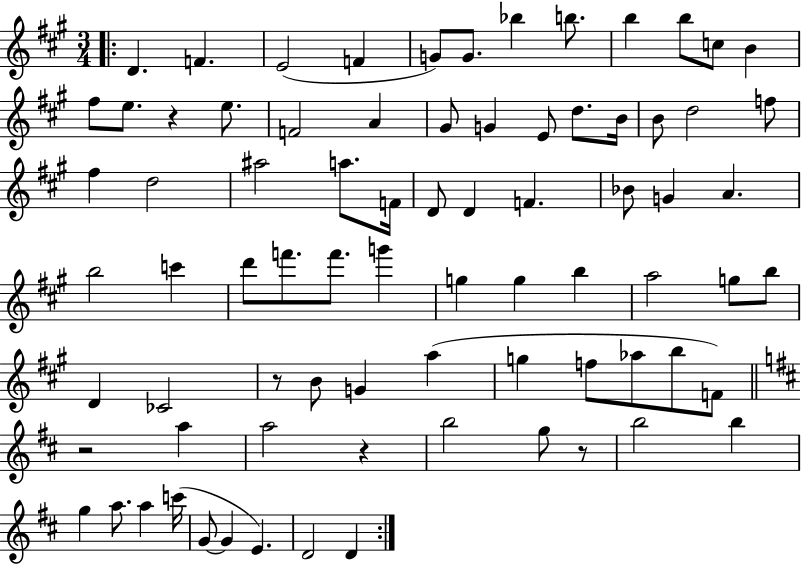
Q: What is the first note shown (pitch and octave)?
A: D4